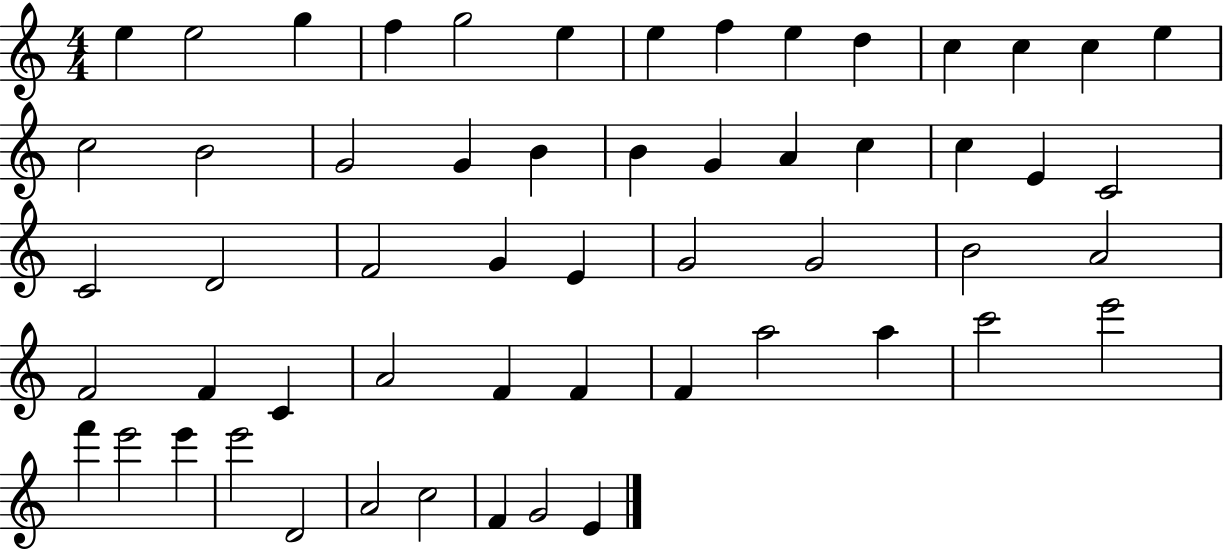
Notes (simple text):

E5/q E5/h G5/q F5/q G5/h E5/q E5/q F5/q E5/q D5/q C5/q C5/q C5/q E5/q C5/h B4/h G4/h G4/q B4/q B4/q G4/q A4/q C5/q C5/q E4/q C4/h C4/h D4/h F4/h G4/q E4/q G4/h G4/h B4/h A4/h F4/h F4/q C4/q A4/h F4/q F4/q F4/q A5/h A5/q C6/h E6/h F6/q E6/h E6/q E6/h D4/h A4/h C5/h F4/q G4/h E4/q